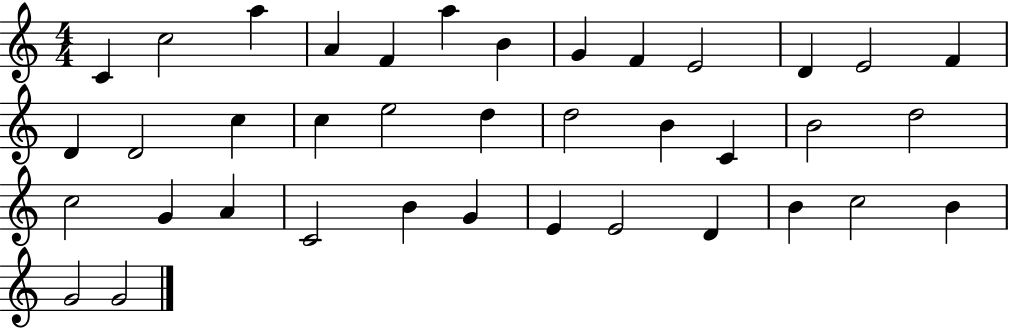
C4/q C5/h A5/q A4/q F4/q A5/q B4/q G4/q F4/q E4/h D4/q E4/h F4/q D4/q D4/h C5/q C5/q E5/h D5/q D5/h B4/q C4/q B4/h D5/h C5/h G4/q A4/q C4/h B4/q G4/q E4/q E4/h D4/q B4/q C5/h B4/q G4/h G4/h